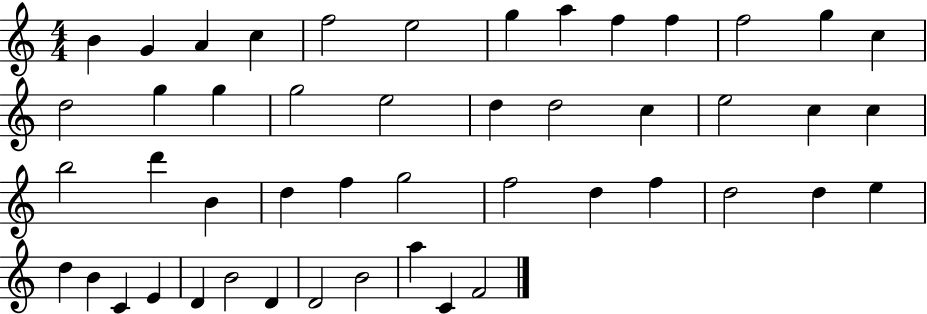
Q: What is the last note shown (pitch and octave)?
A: F4